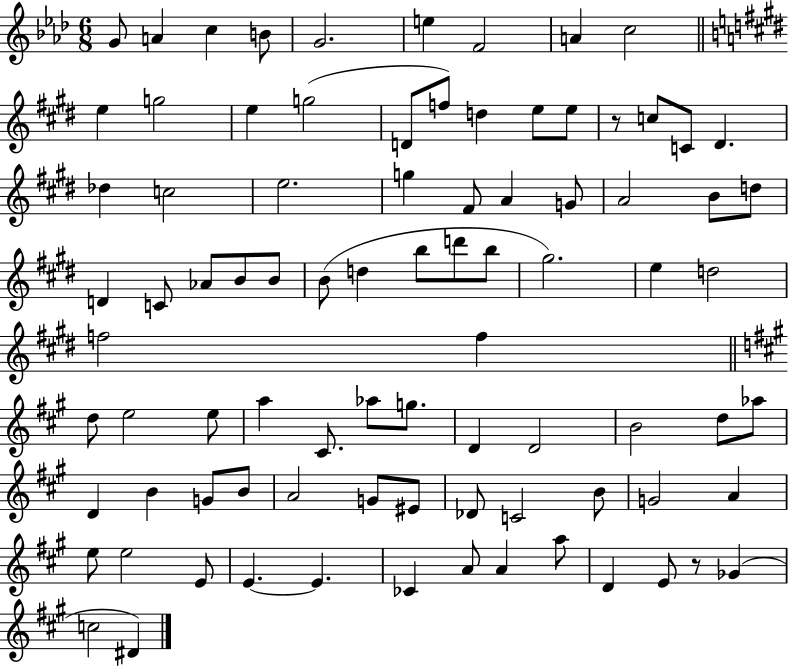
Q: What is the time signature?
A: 6/8